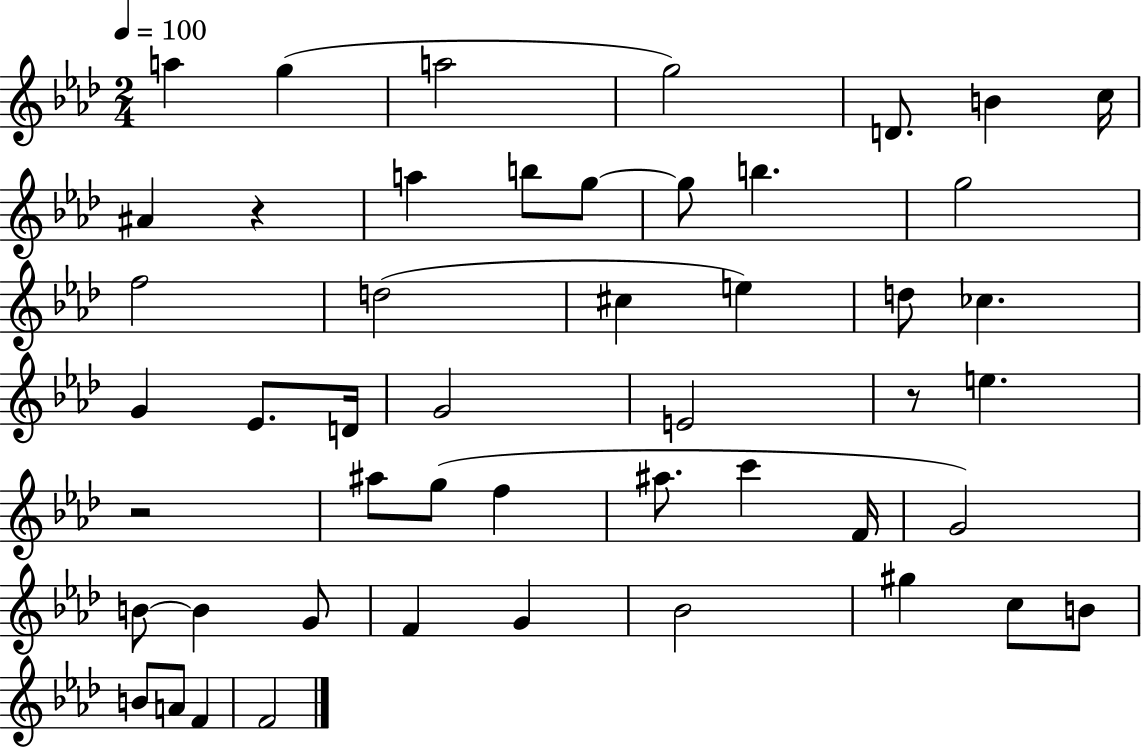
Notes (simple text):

A5/q G5/q A5/h G5/h D4/e. B4/q C5/s A#4/q R/q A5/q B5/e G5/e G5/e B5/q. G5/h F5/h D5/h C#5/q E5/q D5/e Cb5/q. G4/q Eb4/e. D4/s G4/h E4/h R/e E5/q. R/h A#5/e G5/e F5/q A#5/e. C6/q F4/s G4/h B4/e B4/q G4/e F4/q G4/q Bb4/h G#5/q C5/e B4/e B4/e A4/e F4/q F4/h